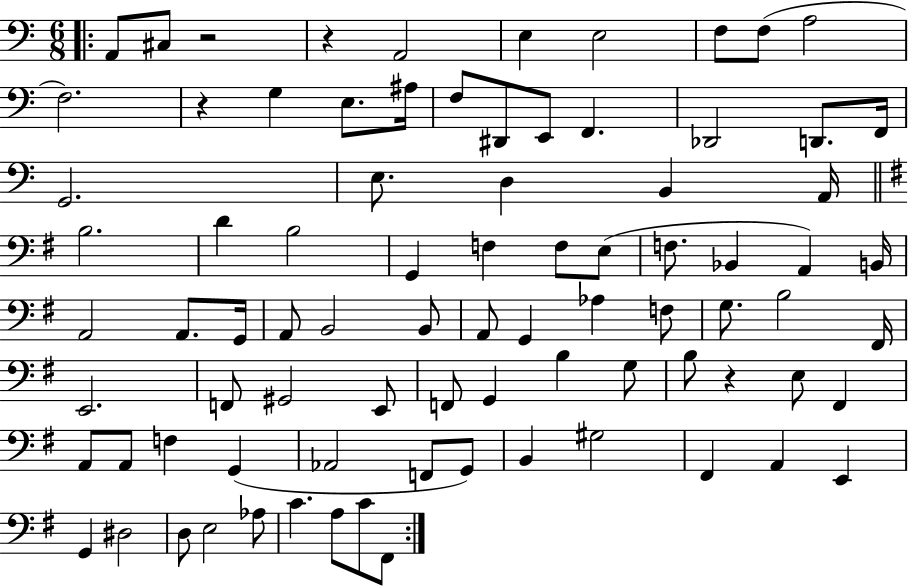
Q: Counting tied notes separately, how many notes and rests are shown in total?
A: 84